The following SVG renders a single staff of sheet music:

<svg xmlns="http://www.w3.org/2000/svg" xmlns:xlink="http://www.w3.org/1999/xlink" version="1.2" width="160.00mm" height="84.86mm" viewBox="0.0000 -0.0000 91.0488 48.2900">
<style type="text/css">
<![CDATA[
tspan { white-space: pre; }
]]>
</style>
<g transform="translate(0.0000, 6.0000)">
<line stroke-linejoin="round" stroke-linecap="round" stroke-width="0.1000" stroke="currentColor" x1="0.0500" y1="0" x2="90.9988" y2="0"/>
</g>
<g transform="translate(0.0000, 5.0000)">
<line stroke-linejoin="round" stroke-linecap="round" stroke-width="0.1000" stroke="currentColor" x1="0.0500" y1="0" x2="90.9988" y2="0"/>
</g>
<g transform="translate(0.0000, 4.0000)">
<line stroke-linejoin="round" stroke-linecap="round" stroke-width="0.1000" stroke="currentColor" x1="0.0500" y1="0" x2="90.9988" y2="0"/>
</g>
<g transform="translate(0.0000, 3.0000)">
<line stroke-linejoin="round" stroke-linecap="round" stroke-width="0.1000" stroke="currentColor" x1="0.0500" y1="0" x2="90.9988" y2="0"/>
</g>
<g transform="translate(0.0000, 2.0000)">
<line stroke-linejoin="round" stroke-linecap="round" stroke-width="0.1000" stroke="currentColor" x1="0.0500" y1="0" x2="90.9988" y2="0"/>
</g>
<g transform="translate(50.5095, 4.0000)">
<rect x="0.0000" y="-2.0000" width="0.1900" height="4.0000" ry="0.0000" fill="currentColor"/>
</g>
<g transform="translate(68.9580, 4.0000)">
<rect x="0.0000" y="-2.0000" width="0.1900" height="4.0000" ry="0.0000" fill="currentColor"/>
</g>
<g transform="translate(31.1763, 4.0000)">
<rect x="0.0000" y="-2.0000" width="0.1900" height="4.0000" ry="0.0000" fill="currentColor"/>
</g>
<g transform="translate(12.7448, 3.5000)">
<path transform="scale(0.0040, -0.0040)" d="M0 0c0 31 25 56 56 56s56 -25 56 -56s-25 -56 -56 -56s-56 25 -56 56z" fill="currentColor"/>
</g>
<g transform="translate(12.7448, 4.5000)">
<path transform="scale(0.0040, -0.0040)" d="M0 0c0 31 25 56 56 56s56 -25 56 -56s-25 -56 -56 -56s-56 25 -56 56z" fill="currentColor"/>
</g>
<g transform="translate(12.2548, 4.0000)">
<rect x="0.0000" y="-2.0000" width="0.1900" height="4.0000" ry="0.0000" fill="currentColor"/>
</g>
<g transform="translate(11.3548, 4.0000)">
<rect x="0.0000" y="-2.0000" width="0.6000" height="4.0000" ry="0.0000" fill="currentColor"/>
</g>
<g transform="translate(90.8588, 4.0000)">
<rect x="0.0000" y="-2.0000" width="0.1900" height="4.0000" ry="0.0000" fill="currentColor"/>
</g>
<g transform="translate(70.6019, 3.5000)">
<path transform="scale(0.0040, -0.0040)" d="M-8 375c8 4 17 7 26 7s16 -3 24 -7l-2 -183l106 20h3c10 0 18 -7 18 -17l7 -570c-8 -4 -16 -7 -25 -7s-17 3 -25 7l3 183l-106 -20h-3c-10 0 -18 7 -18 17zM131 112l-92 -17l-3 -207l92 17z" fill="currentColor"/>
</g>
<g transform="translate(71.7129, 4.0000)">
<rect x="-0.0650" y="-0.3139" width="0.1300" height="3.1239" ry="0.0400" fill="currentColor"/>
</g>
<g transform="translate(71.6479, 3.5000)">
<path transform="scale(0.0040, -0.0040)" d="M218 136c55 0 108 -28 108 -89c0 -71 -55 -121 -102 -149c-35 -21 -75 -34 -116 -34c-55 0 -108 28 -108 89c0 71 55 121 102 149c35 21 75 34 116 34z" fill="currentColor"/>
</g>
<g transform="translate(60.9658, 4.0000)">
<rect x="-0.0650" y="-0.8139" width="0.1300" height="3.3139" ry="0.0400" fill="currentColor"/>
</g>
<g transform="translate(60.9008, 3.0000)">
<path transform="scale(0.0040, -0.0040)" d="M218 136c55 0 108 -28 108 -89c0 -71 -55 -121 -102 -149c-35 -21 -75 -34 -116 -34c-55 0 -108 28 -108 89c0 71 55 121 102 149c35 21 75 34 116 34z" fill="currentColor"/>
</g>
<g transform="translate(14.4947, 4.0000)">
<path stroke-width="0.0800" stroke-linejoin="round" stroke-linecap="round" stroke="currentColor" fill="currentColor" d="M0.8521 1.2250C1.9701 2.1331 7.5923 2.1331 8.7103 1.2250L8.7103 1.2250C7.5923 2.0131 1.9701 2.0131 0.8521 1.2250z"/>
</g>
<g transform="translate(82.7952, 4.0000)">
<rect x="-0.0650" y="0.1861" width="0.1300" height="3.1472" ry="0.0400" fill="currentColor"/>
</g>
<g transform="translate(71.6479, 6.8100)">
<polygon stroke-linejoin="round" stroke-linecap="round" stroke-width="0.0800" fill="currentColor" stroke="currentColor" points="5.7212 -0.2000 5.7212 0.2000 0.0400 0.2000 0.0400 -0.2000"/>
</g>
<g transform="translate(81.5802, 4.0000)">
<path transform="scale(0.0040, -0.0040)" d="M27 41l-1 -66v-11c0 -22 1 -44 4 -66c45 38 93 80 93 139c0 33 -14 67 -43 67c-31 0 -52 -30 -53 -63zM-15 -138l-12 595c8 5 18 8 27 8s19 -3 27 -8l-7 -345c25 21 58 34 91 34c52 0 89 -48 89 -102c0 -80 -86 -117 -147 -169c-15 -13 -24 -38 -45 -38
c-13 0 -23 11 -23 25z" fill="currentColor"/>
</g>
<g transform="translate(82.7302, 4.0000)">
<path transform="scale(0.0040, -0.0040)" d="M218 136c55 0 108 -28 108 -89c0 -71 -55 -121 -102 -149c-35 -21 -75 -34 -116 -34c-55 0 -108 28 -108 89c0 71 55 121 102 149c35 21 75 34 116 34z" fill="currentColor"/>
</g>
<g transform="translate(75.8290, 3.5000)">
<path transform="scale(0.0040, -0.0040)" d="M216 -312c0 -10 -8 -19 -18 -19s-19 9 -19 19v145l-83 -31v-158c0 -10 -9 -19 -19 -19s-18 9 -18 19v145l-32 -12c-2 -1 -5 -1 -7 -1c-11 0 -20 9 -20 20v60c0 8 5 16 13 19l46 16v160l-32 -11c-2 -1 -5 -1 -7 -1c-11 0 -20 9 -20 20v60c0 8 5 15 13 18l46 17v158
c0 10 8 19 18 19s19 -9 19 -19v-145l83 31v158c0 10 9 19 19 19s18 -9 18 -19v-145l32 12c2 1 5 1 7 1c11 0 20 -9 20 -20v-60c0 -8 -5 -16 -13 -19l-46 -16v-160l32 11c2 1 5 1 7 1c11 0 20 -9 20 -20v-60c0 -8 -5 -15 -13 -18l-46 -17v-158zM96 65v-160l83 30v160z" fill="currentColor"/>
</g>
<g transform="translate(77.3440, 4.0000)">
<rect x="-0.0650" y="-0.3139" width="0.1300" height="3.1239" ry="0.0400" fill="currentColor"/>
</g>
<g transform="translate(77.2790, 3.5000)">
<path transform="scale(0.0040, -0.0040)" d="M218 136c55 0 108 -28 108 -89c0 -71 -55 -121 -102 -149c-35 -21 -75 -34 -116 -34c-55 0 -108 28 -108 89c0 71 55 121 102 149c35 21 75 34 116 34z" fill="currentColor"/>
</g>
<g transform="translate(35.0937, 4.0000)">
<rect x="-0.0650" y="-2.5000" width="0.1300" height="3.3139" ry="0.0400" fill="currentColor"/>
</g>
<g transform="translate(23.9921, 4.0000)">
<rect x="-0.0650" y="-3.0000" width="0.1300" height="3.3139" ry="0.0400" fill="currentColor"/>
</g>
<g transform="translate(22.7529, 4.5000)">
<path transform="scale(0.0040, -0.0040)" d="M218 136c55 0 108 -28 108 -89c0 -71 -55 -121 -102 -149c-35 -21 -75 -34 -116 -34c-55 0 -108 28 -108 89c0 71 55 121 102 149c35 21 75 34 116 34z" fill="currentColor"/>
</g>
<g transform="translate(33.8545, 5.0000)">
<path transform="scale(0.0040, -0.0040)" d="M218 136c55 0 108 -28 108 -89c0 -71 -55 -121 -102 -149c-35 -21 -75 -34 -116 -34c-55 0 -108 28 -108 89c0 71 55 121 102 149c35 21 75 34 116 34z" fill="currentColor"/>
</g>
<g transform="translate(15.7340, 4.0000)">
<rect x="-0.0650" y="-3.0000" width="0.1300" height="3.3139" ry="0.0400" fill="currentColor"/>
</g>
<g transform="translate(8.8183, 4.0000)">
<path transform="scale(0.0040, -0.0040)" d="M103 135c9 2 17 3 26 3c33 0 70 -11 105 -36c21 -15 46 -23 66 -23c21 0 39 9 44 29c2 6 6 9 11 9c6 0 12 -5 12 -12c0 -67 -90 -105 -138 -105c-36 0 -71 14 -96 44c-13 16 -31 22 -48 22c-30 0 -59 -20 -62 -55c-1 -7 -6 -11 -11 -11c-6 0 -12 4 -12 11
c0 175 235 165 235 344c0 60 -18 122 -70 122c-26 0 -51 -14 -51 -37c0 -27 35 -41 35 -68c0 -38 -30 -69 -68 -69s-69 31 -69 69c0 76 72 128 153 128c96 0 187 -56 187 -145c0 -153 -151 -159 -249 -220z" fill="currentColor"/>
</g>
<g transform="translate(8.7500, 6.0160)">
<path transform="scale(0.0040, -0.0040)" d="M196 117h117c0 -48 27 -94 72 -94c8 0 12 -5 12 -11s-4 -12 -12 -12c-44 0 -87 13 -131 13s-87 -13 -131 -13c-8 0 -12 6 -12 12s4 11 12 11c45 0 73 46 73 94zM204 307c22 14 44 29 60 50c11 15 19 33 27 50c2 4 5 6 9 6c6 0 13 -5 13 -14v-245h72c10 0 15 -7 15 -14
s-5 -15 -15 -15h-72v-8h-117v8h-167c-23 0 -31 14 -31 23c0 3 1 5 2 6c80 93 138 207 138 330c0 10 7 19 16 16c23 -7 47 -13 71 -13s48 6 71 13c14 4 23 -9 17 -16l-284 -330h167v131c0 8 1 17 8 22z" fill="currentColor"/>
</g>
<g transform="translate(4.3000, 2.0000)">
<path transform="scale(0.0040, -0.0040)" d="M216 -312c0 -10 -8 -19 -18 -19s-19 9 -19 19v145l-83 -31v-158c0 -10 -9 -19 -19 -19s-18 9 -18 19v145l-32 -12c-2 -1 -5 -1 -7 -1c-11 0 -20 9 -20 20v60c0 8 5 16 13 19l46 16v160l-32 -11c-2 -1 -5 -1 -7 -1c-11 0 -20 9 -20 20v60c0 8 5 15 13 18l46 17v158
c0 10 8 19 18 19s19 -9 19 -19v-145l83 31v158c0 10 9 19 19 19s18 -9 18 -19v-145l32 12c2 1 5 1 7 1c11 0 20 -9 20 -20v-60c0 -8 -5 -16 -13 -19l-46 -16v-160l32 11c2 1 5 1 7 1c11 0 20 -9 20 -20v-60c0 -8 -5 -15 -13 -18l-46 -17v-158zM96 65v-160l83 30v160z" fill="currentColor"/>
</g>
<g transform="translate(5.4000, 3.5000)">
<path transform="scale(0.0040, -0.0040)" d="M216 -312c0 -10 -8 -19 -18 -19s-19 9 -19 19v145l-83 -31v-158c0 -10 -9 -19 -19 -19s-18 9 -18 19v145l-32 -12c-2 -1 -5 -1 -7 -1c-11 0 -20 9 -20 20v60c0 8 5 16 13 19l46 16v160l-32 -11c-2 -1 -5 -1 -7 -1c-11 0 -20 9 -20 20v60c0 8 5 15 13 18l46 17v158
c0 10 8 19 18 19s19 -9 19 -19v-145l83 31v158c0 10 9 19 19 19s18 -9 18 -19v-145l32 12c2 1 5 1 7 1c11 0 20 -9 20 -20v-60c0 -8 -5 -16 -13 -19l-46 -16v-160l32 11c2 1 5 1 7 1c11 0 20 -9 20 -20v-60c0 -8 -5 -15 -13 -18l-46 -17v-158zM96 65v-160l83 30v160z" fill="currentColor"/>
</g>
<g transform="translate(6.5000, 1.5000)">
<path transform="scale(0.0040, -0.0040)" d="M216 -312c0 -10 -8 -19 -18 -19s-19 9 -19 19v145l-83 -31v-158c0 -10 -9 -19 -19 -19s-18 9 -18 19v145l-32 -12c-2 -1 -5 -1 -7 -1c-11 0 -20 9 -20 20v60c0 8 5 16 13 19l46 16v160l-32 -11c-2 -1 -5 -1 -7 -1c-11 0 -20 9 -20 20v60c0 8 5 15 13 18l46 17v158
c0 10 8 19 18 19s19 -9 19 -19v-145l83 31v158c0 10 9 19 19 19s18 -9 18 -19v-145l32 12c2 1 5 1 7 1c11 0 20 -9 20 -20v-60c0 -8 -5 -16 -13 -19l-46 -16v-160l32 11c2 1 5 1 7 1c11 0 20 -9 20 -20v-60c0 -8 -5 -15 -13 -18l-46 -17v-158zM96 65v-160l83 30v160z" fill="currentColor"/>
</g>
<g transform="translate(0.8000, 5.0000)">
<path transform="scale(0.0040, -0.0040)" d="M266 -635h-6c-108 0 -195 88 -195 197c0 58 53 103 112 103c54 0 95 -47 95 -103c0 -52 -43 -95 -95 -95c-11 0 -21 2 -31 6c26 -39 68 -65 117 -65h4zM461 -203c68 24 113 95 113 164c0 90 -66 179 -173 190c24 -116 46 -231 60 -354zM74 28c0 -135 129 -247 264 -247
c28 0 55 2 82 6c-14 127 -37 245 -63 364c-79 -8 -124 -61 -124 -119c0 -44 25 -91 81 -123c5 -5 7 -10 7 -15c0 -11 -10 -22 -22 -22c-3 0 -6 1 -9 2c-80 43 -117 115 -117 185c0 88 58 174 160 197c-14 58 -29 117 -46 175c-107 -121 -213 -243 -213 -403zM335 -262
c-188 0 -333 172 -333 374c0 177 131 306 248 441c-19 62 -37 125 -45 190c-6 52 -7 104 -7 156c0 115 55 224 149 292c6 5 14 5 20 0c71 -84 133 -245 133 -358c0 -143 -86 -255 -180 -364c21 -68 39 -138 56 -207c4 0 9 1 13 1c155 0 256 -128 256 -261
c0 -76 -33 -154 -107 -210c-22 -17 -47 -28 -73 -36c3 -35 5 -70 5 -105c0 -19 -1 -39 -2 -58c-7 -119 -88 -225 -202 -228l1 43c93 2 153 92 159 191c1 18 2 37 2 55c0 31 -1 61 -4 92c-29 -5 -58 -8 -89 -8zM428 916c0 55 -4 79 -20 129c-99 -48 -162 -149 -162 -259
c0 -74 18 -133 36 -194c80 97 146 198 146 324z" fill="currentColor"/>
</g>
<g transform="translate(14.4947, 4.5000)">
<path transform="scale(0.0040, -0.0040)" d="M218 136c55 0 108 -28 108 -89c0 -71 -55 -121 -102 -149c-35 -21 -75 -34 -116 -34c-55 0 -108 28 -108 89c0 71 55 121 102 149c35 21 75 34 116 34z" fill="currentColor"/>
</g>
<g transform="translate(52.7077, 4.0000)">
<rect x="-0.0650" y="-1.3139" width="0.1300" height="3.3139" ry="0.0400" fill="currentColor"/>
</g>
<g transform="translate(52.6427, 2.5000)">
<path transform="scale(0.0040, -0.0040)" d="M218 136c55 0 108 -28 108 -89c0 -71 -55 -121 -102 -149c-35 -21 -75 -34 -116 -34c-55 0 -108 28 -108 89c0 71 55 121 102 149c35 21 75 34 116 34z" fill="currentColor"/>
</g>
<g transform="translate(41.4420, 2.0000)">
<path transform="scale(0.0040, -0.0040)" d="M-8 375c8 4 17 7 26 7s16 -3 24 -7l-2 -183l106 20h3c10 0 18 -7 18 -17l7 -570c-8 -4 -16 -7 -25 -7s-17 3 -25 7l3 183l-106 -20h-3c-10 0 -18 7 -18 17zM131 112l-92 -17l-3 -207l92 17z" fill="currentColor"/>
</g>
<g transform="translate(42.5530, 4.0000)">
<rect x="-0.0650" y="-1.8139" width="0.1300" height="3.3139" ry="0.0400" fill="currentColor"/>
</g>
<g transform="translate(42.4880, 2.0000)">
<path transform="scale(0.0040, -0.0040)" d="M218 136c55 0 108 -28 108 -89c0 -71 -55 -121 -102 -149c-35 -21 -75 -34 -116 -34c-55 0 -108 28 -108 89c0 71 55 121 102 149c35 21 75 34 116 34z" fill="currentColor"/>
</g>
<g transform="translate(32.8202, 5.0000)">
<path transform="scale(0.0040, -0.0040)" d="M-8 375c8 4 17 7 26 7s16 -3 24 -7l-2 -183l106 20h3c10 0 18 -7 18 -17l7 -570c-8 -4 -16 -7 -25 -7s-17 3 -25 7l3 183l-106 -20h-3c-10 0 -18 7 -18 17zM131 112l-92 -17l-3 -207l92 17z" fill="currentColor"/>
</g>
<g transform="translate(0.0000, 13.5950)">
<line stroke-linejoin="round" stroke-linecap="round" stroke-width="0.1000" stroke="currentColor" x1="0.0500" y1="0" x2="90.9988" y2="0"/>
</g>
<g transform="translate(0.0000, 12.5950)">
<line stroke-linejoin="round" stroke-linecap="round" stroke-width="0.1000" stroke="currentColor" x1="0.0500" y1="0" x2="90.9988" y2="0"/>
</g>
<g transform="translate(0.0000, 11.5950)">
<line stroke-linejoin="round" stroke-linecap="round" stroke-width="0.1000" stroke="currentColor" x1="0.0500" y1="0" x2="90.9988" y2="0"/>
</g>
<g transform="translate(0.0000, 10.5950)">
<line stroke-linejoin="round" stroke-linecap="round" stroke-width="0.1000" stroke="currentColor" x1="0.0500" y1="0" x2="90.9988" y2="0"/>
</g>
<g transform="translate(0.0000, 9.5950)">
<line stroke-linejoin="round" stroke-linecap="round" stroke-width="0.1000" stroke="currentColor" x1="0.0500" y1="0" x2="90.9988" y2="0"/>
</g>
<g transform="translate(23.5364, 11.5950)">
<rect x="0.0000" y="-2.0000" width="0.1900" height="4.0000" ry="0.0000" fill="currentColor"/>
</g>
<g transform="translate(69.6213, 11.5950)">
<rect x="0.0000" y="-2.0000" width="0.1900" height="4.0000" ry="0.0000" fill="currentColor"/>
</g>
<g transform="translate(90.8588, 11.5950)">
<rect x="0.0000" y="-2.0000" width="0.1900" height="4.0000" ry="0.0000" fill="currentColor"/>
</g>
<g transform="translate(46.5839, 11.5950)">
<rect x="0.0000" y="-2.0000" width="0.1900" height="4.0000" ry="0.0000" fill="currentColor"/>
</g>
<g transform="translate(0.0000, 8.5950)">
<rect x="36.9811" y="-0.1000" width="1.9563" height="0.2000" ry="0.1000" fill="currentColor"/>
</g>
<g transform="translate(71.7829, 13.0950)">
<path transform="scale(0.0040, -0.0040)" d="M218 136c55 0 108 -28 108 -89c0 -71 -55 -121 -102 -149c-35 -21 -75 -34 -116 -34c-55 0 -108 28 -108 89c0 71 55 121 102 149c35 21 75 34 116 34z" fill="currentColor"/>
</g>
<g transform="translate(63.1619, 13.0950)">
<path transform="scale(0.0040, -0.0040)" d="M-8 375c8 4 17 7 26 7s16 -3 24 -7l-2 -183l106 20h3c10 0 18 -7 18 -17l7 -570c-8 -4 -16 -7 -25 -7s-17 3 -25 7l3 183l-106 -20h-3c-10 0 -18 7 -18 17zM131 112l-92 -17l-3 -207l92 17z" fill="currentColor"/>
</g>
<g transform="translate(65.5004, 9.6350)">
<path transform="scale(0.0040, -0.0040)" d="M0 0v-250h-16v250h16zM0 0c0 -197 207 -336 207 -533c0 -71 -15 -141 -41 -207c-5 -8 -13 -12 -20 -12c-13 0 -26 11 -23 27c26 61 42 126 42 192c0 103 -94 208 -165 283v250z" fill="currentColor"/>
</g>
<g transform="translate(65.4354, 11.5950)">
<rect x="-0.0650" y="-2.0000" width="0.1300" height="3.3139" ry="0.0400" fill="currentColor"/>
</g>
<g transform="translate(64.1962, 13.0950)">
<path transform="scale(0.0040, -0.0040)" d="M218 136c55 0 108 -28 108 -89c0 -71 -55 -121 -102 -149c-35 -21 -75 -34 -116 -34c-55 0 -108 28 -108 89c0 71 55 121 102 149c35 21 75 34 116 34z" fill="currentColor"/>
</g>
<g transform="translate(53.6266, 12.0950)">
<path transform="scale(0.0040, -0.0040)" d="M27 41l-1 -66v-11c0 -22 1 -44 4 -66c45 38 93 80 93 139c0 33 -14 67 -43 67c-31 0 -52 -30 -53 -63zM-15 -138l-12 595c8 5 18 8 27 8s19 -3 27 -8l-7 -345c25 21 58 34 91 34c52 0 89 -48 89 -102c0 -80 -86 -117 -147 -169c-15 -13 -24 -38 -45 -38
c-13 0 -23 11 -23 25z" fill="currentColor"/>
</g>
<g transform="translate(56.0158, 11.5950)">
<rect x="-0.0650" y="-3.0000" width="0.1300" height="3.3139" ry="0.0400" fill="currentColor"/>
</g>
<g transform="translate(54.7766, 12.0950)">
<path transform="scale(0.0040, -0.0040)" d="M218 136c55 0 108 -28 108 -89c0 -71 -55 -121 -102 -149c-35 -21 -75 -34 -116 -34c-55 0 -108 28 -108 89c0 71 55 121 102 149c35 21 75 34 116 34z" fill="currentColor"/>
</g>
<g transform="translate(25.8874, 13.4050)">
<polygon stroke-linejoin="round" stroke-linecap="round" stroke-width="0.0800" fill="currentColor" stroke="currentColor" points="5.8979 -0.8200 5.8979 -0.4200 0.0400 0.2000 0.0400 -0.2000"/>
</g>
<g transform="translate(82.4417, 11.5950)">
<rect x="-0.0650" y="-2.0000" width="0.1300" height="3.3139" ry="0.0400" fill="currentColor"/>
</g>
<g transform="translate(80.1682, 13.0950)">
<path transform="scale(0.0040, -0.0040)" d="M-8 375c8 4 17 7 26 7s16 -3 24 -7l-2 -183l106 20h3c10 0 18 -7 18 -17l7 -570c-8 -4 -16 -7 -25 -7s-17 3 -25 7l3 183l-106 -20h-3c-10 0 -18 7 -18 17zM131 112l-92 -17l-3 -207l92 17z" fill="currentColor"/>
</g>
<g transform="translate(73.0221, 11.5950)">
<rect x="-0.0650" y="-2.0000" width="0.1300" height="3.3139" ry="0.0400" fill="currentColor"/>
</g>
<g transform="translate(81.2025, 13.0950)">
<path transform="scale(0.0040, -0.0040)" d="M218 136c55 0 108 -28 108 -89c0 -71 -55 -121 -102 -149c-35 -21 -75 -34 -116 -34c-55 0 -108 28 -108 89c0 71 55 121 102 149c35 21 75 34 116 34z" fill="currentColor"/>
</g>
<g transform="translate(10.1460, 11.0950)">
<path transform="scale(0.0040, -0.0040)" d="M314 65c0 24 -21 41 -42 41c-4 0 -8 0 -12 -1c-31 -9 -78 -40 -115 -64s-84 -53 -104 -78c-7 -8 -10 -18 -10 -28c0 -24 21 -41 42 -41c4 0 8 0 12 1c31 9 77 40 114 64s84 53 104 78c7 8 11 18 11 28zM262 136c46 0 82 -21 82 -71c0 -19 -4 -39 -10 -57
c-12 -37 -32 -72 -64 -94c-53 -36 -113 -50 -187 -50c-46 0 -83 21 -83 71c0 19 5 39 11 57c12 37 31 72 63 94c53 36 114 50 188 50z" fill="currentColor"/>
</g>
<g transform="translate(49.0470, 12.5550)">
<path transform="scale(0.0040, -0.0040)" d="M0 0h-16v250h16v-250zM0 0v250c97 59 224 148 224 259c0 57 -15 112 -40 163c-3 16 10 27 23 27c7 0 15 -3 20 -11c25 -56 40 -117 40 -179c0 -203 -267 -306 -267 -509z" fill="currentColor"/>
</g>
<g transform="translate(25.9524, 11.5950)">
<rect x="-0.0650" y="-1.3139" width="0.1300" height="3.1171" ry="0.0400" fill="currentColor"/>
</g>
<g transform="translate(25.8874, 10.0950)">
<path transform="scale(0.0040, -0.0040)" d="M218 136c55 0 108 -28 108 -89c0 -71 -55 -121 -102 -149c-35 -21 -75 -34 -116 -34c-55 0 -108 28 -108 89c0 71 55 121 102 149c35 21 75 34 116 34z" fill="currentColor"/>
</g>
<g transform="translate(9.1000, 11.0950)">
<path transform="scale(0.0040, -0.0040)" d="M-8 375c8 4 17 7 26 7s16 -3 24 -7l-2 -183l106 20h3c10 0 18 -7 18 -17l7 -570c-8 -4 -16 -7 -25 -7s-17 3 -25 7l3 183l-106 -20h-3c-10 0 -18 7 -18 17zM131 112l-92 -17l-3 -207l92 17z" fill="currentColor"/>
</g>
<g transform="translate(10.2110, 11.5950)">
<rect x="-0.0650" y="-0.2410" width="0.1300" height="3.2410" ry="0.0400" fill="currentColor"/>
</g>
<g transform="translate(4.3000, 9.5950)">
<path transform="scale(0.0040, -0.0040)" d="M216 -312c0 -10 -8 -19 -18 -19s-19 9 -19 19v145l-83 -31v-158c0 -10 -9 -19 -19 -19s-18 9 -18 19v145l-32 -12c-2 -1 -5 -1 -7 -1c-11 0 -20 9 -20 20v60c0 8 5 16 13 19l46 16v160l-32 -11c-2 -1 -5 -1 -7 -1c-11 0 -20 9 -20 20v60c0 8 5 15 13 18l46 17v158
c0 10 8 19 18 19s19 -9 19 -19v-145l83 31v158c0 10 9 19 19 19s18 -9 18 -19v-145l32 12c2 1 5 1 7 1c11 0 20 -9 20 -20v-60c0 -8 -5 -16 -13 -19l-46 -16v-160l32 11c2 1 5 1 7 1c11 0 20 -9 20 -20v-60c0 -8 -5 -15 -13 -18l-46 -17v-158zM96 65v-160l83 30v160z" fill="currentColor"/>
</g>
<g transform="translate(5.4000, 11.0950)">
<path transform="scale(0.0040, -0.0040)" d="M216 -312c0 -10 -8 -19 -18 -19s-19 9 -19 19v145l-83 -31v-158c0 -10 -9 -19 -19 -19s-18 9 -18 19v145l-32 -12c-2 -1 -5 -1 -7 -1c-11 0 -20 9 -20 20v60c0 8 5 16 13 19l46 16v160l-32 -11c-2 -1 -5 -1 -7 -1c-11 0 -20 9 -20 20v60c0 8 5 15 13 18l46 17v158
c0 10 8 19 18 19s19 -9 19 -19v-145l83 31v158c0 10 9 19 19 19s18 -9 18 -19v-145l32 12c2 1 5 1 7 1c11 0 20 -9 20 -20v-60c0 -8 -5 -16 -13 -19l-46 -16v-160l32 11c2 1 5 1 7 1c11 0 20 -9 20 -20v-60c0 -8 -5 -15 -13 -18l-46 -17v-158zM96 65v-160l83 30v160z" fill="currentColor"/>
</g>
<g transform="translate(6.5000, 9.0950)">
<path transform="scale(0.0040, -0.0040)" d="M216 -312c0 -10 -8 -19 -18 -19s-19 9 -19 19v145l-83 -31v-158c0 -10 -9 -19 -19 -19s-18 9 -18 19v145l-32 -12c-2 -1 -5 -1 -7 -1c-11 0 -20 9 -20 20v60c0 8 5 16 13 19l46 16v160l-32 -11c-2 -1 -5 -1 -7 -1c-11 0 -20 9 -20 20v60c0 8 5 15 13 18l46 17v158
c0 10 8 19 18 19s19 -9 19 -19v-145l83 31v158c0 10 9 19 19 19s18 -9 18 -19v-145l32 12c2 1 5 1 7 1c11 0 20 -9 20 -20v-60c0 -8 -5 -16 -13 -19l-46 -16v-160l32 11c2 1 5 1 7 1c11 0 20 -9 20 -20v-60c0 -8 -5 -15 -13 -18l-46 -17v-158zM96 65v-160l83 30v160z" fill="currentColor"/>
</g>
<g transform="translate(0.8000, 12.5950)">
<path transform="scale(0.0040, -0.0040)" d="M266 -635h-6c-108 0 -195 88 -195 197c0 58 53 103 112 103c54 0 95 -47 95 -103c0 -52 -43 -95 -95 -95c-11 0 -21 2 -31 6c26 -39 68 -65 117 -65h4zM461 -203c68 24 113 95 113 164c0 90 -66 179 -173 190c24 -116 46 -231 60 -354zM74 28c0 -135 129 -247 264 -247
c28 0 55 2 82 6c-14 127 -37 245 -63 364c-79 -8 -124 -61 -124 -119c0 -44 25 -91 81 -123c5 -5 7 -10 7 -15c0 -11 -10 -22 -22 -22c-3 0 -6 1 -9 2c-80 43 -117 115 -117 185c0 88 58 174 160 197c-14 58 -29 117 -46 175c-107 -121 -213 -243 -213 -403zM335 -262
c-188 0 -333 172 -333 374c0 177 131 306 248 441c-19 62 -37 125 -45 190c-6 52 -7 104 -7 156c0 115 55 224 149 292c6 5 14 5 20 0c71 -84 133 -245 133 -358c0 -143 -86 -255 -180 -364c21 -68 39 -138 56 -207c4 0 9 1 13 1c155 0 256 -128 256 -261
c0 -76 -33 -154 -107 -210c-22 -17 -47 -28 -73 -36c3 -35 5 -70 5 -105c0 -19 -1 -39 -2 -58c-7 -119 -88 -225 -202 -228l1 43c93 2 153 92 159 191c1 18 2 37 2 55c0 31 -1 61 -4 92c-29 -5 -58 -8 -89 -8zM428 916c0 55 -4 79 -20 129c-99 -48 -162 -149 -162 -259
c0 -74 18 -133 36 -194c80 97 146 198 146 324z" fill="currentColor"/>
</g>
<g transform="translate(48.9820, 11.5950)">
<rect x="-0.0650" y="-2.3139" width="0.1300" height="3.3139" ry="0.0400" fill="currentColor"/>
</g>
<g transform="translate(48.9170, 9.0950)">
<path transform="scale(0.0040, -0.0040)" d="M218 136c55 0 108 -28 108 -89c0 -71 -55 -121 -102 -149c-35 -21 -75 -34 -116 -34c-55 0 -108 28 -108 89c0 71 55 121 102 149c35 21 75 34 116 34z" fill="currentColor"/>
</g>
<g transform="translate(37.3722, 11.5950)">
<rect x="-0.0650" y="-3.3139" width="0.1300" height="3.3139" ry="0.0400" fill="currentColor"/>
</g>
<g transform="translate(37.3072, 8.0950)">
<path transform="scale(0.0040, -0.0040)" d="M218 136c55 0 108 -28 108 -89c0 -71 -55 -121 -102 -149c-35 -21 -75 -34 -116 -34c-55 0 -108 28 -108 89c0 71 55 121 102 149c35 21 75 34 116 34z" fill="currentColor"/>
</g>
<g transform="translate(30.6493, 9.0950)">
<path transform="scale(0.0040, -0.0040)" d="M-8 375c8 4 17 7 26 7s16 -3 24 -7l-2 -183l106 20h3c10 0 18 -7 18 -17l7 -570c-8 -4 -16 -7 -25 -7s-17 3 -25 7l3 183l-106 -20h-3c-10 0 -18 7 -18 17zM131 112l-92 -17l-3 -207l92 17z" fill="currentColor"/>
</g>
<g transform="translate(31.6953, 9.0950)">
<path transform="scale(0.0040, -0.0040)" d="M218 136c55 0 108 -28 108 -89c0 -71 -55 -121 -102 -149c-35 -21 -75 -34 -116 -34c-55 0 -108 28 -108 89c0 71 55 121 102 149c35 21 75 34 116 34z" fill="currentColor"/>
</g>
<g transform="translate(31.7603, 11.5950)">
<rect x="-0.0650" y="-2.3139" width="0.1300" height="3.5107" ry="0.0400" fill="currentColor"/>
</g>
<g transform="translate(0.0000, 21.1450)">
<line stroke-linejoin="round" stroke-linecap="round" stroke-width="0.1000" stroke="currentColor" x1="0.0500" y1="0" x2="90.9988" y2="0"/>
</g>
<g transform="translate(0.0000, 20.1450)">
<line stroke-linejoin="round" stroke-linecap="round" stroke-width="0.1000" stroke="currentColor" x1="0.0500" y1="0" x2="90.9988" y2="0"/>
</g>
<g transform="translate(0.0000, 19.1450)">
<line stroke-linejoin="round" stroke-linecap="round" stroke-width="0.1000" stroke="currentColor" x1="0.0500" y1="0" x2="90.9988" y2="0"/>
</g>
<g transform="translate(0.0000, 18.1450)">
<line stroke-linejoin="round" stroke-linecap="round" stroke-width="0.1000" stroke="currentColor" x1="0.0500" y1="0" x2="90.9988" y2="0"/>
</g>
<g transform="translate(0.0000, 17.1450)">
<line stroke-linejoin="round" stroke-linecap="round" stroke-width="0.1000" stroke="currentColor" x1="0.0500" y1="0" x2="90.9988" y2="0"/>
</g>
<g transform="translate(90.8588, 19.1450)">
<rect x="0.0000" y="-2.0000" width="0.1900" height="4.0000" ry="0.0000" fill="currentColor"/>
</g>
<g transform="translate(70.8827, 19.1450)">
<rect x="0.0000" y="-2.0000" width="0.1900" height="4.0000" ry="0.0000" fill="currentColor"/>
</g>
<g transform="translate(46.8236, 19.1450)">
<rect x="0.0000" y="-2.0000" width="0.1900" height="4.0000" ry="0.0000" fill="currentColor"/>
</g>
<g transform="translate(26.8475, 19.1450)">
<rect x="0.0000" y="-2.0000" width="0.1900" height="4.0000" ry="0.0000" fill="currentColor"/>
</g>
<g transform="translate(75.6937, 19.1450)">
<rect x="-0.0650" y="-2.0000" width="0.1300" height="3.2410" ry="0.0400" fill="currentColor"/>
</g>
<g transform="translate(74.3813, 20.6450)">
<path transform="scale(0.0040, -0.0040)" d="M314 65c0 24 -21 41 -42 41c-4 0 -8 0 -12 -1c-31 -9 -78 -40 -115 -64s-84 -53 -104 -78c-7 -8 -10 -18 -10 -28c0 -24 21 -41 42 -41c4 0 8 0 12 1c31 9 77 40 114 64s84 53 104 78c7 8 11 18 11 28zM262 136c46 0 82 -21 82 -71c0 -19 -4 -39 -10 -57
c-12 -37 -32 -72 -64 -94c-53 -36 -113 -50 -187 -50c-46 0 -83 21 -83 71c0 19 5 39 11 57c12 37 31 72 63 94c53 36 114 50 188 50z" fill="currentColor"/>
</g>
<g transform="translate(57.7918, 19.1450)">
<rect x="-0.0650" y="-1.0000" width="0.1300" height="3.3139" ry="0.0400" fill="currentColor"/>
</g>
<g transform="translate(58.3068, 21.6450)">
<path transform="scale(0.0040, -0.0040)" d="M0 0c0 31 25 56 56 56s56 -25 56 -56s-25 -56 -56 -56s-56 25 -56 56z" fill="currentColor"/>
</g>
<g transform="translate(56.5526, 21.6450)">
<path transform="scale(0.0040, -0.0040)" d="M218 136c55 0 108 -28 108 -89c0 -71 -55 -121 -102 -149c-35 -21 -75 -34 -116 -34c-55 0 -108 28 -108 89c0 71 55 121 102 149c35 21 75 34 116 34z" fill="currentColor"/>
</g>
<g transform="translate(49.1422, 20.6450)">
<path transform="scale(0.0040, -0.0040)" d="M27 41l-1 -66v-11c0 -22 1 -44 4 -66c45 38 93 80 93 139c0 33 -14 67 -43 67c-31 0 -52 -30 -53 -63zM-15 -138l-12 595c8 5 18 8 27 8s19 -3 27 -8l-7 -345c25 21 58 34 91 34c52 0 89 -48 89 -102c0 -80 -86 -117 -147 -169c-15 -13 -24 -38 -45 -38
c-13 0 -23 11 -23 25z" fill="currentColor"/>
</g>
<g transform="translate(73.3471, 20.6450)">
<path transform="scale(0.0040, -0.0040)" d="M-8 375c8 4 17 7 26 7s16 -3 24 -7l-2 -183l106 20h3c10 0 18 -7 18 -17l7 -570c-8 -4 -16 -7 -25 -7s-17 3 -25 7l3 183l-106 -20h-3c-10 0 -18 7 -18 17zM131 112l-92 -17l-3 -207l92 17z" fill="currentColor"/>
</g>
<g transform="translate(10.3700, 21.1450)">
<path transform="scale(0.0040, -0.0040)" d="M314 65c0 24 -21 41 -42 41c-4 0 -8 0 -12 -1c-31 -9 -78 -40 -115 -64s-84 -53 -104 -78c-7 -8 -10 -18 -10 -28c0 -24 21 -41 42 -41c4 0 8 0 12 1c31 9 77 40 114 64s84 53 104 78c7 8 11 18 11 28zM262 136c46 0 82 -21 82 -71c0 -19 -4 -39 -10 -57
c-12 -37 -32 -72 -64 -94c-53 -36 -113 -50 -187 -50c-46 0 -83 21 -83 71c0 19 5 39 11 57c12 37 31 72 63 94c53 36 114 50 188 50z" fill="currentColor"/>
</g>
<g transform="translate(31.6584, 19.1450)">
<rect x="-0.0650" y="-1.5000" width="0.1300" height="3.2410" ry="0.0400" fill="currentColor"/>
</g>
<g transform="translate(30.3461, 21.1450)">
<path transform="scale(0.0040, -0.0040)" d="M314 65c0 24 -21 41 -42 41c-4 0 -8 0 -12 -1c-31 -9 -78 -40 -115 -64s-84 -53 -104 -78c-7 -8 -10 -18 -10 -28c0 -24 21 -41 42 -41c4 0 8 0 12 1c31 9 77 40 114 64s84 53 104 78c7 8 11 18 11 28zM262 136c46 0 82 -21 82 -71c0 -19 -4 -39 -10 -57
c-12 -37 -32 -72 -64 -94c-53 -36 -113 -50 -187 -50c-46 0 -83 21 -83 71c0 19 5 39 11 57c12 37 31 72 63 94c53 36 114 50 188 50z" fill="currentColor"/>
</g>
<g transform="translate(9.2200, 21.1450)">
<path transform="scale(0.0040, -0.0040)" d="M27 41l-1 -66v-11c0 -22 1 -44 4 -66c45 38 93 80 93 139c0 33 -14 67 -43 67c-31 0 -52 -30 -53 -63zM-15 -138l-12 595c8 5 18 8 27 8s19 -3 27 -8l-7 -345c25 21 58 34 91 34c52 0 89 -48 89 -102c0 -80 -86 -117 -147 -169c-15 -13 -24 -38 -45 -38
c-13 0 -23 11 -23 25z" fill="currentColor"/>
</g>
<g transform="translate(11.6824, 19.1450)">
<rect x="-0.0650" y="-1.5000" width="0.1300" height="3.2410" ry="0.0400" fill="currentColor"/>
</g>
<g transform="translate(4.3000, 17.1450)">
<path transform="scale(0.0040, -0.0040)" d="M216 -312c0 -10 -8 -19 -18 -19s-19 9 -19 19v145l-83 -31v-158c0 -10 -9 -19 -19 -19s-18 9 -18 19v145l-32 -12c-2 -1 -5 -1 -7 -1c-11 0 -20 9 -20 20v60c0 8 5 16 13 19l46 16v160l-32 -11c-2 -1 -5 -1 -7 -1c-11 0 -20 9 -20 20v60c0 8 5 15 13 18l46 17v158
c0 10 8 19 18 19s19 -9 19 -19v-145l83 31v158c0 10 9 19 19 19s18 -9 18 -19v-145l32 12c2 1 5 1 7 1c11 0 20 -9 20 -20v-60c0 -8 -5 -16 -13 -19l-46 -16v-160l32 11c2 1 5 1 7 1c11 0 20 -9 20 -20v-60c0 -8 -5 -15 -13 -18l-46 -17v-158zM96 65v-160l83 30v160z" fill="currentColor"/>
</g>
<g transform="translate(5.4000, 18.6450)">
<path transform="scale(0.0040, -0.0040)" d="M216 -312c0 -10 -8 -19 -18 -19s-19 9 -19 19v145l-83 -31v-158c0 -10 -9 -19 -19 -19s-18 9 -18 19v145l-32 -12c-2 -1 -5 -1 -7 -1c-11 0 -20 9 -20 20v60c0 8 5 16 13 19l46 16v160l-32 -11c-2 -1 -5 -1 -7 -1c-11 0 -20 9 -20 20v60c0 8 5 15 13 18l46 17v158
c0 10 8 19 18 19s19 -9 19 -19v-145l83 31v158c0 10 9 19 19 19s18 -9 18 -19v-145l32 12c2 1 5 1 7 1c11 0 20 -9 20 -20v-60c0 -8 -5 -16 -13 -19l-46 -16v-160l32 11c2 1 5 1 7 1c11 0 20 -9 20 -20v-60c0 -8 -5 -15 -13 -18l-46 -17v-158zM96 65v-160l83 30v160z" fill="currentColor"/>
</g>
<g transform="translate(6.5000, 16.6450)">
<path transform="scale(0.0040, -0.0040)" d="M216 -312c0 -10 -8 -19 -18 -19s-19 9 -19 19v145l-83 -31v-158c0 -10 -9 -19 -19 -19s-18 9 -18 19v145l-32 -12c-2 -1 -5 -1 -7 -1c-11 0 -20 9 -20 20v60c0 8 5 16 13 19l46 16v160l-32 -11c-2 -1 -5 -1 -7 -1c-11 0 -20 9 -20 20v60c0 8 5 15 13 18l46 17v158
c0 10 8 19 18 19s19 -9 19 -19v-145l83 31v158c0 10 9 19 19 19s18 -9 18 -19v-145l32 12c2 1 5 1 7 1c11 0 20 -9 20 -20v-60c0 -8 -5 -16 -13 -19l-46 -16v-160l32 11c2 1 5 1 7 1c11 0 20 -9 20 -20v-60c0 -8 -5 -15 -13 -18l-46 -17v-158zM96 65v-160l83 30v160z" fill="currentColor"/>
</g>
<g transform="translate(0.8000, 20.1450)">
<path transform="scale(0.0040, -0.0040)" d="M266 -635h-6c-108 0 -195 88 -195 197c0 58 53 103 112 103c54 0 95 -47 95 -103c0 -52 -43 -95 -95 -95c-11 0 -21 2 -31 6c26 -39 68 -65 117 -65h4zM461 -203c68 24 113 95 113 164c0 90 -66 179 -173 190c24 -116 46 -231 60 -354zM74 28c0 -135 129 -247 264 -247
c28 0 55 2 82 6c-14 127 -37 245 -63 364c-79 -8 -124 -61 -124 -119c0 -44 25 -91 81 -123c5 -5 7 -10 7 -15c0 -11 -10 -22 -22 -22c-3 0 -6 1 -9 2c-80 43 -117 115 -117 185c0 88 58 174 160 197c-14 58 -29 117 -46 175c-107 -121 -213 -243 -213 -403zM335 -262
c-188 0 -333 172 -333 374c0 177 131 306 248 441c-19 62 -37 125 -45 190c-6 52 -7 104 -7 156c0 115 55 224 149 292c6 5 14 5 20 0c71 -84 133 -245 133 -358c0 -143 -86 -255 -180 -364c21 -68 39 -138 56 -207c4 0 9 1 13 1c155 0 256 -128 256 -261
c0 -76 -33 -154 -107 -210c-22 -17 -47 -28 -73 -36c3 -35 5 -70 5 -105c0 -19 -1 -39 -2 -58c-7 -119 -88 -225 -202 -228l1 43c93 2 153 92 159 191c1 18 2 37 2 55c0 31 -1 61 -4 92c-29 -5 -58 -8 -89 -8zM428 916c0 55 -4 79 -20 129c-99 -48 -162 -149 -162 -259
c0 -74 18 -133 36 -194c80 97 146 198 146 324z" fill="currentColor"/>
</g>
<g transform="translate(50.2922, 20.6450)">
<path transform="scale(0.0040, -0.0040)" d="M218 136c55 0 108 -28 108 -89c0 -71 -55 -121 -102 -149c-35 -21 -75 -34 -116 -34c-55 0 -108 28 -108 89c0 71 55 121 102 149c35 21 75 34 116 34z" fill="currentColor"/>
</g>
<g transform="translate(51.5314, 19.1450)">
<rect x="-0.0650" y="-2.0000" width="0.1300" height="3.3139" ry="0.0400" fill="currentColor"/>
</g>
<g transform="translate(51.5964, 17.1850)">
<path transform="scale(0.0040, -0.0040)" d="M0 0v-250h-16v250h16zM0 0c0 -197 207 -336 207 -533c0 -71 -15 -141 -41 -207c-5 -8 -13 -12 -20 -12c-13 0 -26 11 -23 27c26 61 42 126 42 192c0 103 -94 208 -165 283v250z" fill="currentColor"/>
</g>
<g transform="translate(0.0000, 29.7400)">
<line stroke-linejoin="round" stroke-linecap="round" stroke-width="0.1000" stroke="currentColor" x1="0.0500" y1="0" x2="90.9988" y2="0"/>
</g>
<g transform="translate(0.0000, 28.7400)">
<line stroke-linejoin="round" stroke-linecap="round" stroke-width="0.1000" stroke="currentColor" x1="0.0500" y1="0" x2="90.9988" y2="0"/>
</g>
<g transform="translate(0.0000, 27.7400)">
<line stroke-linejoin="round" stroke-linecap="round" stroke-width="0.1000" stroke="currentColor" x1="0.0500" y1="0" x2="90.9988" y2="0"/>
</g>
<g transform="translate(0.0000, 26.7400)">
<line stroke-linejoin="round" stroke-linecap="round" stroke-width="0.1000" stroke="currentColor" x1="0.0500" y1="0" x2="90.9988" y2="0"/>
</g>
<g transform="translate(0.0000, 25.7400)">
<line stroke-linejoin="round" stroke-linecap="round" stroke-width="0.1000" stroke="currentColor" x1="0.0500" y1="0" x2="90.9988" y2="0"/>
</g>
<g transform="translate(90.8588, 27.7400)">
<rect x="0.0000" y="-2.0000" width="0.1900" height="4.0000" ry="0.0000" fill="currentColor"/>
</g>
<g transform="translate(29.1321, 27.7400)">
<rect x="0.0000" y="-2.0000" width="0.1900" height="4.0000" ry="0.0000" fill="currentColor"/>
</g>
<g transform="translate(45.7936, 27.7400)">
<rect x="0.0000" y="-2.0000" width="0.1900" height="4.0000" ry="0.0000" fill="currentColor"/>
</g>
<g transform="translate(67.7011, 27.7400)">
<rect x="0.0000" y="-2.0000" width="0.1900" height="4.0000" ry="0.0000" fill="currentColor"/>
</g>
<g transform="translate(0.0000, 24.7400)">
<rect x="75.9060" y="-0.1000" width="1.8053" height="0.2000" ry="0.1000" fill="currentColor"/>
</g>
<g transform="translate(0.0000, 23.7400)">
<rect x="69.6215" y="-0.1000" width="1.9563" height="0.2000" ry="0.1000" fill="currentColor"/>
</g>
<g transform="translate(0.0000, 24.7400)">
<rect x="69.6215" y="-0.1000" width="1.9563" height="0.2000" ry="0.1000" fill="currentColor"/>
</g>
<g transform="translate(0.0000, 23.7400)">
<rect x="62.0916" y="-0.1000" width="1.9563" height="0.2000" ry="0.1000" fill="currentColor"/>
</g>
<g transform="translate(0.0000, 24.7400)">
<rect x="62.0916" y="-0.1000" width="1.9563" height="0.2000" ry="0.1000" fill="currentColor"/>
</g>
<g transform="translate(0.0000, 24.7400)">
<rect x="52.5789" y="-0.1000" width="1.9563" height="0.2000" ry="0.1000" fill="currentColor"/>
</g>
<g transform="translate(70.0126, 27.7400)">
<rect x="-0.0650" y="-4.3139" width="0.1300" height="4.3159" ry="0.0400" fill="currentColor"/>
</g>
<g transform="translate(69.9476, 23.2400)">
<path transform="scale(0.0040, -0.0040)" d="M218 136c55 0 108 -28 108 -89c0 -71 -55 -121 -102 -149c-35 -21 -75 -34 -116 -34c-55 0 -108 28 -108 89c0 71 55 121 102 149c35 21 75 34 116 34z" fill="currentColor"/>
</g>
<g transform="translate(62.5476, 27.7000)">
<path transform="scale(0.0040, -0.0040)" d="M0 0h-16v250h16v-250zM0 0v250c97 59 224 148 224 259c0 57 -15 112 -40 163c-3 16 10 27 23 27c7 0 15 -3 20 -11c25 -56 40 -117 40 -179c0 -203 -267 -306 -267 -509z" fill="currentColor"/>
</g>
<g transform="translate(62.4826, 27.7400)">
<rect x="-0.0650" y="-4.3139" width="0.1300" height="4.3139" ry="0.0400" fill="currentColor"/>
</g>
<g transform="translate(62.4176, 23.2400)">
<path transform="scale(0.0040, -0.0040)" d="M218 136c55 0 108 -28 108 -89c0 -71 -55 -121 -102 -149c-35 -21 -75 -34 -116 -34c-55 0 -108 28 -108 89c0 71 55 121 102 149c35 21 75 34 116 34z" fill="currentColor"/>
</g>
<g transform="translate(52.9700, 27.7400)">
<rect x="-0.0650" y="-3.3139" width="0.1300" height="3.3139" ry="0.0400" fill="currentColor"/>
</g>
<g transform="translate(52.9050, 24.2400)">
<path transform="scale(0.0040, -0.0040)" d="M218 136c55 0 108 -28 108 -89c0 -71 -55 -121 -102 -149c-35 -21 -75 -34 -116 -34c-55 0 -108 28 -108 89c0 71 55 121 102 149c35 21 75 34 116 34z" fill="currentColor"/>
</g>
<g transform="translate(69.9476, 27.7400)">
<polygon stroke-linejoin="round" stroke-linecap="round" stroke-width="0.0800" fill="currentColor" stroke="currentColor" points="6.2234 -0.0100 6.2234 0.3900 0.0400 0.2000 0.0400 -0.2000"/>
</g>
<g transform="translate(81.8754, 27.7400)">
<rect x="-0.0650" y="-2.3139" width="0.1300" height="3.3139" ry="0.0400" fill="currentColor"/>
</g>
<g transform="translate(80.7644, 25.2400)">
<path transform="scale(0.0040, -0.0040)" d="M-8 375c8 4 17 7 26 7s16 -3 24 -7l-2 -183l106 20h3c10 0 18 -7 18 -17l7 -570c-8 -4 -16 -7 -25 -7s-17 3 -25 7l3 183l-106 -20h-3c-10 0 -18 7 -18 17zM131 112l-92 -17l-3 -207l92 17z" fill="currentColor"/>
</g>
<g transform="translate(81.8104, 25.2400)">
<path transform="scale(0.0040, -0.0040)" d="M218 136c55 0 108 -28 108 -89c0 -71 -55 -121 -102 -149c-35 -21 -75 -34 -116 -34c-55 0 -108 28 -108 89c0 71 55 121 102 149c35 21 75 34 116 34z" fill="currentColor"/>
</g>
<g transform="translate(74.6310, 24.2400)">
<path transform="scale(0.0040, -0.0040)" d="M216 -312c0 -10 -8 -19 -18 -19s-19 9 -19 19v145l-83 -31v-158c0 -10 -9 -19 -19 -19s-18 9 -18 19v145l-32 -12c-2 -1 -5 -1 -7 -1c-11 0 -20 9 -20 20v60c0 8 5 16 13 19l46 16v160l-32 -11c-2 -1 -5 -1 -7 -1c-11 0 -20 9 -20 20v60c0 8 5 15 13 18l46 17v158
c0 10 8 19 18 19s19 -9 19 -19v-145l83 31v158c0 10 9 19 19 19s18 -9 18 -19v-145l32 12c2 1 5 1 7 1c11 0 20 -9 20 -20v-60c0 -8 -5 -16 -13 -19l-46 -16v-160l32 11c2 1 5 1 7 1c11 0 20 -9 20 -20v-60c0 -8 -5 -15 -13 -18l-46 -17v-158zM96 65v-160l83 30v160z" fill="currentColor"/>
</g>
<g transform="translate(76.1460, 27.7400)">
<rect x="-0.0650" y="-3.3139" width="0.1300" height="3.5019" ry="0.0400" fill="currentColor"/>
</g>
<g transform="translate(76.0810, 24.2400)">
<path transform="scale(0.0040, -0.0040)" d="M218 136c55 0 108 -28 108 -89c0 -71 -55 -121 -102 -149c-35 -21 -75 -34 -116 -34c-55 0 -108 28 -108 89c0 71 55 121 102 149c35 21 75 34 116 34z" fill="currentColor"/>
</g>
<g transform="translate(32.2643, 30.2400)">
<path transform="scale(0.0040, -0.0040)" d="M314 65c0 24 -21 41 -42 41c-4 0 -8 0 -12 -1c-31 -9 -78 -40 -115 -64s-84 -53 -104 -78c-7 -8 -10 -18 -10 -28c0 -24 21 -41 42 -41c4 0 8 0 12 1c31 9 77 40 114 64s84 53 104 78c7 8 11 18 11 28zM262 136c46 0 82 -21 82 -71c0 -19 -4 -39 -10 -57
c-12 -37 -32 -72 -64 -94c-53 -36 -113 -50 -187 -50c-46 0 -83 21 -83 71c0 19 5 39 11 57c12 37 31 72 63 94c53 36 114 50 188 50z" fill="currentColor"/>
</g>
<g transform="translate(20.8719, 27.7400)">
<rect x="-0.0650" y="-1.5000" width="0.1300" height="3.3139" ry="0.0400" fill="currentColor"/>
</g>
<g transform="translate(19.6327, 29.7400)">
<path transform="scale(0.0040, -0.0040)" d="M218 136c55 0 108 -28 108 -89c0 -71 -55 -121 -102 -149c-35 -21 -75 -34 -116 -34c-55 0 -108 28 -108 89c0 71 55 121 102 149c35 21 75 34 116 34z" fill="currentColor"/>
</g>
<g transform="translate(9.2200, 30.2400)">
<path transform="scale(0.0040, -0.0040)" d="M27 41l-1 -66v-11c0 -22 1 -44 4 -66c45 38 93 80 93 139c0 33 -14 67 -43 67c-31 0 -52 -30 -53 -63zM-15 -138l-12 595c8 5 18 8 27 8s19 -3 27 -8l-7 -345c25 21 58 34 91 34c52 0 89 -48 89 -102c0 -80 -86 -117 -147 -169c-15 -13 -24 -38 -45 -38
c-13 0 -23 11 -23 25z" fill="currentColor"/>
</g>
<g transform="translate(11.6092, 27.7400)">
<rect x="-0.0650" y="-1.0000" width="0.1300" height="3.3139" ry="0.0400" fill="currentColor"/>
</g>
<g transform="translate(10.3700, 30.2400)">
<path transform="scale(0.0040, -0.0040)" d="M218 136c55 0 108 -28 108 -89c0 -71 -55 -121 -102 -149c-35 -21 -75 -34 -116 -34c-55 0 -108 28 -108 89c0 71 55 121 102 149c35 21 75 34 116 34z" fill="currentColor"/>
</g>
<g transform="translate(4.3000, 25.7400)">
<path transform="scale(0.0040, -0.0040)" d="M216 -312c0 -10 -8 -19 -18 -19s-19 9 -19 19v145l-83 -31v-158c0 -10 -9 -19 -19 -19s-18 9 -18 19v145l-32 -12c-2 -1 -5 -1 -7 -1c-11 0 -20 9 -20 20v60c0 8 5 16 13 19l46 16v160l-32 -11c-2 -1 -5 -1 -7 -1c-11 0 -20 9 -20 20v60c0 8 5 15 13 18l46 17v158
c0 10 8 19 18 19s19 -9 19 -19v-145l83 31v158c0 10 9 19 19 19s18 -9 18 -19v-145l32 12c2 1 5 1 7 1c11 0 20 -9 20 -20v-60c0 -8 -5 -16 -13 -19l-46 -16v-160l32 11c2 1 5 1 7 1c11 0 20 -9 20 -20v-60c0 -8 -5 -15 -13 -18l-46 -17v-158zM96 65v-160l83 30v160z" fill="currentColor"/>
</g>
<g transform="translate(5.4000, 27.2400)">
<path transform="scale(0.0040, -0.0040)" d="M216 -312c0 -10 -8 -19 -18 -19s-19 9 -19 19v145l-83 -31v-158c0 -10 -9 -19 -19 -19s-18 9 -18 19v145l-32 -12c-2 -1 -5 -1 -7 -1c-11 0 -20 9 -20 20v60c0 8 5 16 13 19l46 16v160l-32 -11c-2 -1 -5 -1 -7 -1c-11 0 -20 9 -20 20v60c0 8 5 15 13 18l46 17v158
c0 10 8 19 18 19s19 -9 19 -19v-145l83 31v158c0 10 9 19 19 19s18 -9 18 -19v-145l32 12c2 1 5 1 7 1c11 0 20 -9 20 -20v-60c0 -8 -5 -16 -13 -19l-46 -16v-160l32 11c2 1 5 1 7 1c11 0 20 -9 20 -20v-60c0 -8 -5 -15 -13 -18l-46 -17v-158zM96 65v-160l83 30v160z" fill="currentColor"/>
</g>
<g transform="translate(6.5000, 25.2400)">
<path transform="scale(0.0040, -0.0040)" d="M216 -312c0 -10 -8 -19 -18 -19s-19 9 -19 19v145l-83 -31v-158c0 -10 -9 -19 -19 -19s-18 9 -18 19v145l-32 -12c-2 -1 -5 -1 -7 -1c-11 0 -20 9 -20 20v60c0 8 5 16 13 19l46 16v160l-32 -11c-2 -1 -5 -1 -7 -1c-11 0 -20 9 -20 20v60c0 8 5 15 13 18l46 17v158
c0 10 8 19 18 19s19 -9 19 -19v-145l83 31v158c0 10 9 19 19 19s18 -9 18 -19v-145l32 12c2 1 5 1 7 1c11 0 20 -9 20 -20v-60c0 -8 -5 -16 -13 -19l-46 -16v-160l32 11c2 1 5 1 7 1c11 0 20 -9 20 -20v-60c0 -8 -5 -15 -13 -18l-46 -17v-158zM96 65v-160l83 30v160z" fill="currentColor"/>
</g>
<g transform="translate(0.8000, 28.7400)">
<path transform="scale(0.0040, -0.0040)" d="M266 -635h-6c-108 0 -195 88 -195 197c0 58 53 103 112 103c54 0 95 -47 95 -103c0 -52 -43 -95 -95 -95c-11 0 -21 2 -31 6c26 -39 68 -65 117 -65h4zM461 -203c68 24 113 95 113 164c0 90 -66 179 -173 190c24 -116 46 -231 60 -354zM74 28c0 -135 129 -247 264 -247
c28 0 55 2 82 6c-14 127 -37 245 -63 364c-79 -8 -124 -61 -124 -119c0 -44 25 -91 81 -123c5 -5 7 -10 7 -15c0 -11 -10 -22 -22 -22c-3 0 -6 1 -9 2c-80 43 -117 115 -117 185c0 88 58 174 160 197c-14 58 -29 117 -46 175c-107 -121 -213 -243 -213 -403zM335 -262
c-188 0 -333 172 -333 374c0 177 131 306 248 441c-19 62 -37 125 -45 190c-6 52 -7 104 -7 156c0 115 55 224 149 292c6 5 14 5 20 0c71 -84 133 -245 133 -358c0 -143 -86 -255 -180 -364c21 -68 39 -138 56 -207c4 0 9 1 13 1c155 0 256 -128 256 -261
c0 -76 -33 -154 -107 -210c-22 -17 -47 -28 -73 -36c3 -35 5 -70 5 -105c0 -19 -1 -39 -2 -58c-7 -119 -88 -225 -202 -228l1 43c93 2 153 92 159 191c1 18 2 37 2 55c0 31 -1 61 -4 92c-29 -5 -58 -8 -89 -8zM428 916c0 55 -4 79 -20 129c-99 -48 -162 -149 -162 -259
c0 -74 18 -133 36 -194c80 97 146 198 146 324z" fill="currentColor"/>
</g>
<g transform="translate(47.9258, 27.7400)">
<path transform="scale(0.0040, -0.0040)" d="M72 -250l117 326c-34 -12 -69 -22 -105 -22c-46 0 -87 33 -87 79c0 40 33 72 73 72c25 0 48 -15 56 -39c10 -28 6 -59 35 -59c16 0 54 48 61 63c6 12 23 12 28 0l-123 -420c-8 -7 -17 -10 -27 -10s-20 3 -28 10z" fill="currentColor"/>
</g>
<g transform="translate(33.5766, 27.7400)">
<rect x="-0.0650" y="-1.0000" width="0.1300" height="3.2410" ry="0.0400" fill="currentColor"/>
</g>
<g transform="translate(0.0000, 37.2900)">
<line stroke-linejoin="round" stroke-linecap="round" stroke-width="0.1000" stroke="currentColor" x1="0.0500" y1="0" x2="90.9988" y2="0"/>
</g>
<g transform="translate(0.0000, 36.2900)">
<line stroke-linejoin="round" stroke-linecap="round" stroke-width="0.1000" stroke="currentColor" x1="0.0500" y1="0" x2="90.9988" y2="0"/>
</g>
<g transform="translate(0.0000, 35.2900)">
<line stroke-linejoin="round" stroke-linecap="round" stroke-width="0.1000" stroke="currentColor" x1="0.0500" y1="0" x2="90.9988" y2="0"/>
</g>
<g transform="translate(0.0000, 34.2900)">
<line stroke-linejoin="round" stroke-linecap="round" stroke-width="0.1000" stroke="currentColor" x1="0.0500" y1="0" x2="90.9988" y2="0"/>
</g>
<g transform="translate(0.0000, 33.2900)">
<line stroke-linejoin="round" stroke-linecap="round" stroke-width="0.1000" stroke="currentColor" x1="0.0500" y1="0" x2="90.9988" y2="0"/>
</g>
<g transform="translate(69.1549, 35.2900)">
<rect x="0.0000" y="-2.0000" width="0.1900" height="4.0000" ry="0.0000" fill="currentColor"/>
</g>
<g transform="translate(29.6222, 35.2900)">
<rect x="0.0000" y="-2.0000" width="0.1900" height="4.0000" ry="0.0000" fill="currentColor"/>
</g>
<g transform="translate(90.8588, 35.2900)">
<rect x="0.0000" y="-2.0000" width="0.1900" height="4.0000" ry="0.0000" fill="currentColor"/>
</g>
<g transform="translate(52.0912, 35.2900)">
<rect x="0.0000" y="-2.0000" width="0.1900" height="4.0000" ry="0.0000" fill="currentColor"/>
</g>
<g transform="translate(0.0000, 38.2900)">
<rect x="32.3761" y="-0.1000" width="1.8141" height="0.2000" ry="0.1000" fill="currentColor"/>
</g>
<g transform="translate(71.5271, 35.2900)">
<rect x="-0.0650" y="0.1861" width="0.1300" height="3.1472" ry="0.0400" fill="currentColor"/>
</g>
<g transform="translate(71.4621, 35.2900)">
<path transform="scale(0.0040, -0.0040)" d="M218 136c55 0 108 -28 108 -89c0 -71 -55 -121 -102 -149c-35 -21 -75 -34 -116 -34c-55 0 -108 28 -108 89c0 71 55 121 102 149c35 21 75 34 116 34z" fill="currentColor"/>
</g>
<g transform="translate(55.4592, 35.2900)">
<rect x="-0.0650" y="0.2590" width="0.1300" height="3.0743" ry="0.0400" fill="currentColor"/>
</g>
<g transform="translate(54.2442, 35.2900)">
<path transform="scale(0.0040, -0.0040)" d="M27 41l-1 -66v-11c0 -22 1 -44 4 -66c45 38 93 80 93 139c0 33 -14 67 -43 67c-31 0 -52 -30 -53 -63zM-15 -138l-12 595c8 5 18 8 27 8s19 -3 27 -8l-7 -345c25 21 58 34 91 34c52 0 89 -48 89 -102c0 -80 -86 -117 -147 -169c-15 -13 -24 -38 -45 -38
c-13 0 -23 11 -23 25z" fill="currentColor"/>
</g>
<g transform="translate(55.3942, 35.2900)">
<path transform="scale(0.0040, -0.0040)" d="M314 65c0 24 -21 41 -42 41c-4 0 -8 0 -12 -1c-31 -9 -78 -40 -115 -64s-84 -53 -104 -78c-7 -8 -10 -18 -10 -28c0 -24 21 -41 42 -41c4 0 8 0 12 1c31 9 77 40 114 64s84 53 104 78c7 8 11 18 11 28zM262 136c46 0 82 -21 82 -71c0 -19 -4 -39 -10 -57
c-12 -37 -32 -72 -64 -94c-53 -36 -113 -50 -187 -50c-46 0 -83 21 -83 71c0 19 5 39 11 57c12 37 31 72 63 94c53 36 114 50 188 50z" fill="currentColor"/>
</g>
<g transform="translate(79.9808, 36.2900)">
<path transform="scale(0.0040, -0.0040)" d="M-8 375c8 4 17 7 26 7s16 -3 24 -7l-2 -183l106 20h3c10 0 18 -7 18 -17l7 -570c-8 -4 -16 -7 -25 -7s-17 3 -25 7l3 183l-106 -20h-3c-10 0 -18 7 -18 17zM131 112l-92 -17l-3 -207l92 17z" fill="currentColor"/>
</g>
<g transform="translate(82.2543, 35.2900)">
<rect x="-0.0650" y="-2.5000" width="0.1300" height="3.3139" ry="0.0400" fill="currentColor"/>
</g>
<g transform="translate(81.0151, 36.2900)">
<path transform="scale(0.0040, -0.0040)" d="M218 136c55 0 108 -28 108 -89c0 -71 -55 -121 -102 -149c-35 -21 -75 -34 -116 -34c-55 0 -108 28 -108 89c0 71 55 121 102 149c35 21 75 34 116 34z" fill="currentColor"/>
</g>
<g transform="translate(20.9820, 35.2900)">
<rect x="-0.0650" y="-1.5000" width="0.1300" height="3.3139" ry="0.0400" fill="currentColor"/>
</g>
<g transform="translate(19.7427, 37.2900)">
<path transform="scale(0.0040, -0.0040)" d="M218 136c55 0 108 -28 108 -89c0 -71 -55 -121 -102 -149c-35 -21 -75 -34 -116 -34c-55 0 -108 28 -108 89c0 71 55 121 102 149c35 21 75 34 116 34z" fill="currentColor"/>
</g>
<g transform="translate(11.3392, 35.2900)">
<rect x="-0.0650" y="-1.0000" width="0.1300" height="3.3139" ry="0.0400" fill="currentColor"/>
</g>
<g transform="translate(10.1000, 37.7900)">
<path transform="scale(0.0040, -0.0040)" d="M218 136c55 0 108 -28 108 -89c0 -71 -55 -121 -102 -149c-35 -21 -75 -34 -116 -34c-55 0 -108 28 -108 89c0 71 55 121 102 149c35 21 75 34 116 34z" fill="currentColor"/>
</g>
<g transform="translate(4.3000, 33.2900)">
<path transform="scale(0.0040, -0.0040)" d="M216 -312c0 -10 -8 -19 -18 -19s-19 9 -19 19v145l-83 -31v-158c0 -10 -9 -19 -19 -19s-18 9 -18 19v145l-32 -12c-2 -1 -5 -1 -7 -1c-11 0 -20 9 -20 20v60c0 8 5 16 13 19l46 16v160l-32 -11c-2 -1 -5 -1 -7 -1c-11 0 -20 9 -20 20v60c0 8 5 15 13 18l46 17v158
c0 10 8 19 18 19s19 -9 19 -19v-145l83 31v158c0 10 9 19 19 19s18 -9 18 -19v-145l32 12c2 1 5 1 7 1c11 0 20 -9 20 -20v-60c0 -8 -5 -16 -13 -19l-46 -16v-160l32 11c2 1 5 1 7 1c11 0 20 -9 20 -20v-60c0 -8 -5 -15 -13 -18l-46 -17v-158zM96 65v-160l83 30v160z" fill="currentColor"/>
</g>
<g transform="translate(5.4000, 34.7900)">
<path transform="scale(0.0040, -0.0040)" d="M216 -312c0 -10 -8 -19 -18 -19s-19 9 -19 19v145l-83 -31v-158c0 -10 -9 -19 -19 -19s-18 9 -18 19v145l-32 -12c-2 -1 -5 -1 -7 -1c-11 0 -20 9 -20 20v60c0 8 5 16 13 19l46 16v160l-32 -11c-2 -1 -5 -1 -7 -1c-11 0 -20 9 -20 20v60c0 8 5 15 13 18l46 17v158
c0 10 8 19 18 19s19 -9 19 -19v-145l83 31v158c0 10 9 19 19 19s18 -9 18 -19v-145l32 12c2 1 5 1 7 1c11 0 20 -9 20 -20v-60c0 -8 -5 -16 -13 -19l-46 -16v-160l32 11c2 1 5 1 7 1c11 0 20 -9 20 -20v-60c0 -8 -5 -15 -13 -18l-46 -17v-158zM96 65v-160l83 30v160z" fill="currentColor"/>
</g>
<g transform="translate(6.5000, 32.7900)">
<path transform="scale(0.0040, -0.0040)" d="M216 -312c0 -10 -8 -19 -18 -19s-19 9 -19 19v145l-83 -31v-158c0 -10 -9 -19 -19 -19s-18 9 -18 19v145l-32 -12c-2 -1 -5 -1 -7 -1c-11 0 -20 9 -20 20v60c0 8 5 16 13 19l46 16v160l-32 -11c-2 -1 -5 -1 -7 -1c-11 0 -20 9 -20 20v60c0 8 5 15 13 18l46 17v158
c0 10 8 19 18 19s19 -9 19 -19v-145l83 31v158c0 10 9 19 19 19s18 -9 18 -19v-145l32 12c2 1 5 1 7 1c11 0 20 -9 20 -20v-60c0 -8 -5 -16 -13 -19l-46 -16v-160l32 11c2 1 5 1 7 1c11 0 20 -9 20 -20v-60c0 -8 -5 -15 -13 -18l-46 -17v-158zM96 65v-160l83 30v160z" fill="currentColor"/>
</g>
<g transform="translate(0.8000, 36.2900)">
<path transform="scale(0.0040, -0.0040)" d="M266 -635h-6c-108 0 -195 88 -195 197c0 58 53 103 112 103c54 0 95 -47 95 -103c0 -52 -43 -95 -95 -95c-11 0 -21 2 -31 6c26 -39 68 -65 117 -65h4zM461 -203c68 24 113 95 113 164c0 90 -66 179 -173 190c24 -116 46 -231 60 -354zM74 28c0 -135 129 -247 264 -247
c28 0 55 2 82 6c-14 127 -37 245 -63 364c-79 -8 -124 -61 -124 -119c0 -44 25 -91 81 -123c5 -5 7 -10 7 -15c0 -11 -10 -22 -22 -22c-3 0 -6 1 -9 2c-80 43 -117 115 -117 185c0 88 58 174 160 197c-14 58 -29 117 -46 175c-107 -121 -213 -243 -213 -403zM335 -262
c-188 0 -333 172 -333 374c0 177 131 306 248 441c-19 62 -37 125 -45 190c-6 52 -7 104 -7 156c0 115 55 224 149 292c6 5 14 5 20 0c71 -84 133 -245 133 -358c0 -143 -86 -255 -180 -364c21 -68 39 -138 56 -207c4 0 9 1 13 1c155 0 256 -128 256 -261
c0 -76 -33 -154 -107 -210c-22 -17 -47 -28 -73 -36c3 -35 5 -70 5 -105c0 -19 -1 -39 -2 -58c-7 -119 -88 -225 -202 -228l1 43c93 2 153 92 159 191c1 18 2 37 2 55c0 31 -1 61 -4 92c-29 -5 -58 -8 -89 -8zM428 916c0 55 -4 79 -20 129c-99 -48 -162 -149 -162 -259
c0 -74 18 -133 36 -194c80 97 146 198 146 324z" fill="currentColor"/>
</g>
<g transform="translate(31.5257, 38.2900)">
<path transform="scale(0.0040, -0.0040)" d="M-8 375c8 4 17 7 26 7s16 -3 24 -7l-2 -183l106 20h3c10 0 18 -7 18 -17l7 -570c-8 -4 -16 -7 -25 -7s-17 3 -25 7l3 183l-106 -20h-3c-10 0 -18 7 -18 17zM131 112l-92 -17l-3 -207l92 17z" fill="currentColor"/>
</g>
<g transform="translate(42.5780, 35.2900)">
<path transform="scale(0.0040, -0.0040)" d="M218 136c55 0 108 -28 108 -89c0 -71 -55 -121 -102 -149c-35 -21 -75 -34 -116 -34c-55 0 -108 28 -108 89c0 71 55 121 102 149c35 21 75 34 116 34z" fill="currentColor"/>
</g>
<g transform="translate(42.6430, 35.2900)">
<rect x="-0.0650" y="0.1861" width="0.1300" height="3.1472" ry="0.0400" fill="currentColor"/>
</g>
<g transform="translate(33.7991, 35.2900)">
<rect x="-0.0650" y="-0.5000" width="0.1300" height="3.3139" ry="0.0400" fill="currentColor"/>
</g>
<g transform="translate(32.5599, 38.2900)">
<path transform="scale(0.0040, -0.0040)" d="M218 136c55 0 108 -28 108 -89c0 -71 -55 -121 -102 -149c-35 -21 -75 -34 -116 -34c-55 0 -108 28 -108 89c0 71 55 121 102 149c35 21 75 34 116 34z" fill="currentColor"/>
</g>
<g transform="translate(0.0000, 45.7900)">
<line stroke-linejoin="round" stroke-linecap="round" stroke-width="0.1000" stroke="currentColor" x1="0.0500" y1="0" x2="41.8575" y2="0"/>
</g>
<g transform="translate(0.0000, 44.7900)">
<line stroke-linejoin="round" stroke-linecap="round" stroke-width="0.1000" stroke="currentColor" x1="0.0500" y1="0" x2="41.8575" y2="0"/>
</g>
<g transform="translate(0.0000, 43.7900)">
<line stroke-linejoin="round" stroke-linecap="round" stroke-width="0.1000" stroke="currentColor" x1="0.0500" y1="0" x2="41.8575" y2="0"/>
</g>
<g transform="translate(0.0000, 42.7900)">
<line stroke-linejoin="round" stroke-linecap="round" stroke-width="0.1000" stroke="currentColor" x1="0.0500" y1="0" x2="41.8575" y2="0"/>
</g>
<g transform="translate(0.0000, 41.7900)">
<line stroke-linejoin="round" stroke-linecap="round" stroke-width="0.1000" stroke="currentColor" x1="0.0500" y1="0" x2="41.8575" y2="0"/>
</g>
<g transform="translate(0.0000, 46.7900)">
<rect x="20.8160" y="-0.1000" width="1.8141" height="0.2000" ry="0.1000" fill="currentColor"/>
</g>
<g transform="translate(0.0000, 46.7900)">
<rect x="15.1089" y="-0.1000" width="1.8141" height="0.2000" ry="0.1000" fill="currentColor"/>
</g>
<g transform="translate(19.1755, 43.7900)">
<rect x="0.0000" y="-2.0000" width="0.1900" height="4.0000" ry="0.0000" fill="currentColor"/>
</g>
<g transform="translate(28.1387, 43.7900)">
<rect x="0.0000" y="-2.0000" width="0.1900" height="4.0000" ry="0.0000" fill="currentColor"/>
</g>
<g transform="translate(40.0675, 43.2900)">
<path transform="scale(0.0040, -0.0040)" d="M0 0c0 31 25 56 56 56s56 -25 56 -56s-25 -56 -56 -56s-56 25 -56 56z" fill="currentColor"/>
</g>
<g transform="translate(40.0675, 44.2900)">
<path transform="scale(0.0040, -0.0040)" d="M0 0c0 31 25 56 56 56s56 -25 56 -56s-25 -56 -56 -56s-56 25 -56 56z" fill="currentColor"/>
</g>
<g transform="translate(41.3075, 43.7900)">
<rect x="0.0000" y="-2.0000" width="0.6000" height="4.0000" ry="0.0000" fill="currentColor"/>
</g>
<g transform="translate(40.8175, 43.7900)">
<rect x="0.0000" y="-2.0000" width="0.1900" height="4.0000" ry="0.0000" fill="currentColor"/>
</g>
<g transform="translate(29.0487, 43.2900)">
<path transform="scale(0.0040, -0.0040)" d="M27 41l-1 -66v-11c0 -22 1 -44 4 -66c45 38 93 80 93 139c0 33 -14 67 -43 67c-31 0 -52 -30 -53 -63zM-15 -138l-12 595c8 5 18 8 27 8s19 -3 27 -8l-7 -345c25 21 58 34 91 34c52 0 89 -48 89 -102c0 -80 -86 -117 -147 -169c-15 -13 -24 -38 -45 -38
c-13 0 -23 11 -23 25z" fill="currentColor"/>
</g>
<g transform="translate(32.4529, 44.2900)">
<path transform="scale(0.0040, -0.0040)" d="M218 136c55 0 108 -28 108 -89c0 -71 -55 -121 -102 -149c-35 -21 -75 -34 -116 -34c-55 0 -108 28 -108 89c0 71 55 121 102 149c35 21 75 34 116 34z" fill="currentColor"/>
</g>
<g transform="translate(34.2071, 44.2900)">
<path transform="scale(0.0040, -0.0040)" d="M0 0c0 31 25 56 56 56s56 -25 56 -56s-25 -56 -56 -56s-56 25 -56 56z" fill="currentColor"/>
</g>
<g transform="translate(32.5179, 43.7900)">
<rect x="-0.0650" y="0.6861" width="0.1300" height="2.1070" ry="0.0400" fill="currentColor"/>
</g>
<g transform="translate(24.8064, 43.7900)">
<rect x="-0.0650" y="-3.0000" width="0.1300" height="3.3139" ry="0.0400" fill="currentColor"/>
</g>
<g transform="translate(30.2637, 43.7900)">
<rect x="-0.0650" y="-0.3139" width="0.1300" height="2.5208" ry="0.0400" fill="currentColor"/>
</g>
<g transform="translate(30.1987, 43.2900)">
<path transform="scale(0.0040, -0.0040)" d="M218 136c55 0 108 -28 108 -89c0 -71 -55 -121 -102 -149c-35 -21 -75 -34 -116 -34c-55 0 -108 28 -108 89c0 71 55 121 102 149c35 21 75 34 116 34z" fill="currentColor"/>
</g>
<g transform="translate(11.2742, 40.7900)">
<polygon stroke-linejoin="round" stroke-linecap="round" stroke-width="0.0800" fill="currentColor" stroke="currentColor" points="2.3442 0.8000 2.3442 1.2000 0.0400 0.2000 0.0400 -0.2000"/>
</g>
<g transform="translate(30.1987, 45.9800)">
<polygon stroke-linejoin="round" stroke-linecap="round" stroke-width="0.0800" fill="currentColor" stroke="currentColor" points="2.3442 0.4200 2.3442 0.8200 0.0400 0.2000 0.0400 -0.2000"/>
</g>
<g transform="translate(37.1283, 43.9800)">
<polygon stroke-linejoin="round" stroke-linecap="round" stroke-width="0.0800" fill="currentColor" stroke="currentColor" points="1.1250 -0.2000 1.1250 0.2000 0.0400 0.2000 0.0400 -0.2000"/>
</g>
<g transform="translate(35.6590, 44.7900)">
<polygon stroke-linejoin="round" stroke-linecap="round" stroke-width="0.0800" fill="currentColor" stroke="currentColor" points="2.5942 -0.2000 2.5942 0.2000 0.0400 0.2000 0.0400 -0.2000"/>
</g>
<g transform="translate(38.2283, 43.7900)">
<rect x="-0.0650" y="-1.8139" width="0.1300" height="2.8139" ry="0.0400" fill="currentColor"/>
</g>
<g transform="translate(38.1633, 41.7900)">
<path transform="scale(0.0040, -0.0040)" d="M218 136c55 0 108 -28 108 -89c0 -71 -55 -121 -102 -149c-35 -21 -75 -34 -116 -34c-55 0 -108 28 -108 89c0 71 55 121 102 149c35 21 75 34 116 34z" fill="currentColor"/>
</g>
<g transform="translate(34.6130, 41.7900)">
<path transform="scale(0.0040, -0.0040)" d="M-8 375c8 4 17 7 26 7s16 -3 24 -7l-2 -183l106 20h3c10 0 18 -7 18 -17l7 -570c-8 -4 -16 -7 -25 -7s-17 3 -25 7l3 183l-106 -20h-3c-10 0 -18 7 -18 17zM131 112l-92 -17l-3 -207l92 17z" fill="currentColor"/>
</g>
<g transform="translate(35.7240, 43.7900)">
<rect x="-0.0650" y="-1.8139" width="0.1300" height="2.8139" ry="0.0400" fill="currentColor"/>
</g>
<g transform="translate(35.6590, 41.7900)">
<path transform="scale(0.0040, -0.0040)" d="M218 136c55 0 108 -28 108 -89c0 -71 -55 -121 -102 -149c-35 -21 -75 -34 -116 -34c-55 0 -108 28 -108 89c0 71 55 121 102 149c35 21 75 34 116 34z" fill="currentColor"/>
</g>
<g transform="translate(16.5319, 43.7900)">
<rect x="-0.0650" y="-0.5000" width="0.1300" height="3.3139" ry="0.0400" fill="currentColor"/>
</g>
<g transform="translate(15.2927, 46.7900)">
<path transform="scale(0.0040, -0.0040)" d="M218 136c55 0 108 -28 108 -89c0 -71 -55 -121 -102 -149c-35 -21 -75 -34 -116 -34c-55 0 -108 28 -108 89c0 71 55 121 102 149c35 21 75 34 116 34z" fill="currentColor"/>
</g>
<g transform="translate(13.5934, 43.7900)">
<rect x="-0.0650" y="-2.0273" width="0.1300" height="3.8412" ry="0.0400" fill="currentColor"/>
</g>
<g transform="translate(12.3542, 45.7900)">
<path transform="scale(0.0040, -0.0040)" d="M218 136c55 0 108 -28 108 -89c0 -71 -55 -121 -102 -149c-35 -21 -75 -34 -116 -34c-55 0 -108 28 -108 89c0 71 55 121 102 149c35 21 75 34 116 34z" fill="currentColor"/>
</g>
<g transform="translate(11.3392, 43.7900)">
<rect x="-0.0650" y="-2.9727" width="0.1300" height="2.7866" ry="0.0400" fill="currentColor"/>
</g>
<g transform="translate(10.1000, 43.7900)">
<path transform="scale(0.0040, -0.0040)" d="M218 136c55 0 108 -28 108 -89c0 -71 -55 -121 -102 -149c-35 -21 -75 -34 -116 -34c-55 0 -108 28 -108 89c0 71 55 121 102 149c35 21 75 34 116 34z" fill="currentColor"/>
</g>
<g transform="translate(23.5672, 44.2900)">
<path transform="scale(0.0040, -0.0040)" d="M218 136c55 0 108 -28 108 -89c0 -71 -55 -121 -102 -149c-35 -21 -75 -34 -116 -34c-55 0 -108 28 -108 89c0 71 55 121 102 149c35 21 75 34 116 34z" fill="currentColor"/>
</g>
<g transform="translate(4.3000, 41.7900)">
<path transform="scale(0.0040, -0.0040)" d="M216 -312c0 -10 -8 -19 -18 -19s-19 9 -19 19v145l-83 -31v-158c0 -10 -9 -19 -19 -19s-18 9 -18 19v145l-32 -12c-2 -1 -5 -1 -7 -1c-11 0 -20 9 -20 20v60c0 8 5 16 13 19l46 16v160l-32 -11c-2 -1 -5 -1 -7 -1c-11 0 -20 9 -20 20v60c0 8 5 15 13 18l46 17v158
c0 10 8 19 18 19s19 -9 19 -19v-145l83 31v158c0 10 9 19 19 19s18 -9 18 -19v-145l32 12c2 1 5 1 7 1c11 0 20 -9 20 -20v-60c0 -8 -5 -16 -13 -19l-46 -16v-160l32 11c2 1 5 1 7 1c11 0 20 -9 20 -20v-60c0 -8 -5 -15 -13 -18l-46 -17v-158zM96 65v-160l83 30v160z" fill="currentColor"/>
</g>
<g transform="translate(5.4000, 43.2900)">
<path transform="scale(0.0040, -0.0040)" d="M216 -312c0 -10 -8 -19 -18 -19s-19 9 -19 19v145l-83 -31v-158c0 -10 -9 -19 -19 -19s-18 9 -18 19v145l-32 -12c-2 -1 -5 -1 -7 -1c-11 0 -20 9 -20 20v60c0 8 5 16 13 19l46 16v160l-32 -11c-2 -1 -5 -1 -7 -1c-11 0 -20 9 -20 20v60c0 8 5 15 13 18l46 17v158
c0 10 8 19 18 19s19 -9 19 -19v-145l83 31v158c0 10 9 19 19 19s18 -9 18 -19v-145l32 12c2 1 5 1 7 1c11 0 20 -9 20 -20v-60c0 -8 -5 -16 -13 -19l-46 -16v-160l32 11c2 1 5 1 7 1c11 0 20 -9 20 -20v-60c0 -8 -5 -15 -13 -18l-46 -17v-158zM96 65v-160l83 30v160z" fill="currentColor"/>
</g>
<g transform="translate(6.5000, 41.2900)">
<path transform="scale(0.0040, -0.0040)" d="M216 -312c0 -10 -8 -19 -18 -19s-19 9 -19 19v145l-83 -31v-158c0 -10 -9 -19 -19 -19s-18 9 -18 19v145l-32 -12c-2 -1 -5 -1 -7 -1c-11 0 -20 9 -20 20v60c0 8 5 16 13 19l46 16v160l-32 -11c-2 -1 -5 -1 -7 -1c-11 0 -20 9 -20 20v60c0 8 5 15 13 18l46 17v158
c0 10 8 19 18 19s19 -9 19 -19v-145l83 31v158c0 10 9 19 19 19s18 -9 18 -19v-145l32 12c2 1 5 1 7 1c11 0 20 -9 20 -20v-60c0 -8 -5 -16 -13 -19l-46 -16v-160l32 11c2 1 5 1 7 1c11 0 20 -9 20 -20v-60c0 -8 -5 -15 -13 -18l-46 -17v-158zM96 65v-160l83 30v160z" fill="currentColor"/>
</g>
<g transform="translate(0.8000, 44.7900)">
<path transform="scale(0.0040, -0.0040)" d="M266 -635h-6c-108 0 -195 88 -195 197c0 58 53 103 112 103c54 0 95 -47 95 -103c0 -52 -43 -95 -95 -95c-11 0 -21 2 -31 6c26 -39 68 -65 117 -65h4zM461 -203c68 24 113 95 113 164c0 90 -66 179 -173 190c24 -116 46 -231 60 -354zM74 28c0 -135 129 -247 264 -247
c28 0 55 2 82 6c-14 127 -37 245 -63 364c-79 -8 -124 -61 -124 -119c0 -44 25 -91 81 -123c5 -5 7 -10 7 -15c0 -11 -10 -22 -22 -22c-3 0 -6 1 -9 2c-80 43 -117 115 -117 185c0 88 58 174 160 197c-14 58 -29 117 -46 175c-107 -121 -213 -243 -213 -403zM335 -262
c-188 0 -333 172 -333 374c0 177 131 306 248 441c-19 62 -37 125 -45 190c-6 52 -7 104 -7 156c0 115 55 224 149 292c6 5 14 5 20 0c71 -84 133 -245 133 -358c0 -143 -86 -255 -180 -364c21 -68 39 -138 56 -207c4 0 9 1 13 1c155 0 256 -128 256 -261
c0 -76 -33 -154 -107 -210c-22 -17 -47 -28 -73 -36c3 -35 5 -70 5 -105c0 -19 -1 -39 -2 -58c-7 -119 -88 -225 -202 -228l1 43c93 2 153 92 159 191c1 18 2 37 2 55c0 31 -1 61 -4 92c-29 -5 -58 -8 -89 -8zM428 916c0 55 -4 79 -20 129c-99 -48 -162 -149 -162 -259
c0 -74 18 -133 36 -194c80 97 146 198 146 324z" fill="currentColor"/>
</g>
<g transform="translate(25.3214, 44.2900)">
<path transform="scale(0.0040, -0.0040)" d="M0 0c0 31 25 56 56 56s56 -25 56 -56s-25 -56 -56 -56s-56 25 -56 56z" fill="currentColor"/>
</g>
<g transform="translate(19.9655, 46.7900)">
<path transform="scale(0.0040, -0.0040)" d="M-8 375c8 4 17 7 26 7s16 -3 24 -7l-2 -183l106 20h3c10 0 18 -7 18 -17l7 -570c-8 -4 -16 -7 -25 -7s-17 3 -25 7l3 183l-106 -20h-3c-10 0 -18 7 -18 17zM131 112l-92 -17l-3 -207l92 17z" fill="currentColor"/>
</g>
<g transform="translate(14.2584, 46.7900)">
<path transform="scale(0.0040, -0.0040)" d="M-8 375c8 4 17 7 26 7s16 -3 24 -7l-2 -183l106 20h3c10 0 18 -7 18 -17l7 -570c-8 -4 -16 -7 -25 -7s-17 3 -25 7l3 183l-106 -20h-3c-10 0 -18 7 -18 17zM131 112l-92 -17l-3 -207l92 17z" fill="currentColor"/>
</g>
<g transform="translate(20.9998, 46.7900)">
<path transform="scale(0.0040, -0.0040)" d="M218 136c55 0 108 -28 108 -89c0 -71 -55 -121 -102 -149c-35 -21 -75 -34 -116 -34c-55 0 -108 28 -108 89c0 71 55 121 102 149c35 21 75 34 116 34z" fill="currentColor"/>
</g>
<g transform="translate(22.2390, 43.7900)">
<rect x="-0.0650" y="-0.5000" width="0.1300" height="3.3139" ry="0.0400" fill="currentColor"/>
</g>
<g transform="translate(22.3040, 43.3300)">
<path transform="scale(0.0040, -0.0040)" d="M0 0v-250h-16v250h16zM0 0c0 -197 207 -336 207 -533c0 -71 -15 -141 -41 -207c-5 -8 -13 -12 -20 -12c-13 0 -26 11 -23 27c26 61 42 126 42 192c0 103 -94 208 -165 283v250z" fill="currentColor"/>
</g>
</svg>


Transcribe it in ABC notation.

X:1
T:
M:2/4
L:1/8
K:A
|: A2- A2 | =G2 =f2 | e2 d2 | =c ^c _B2 |
=c4 | e =g b2 | g _A2 =F | F2 =F2 |
_E4 | E4 | _F D3 | =F4 |
_D2 E2 | D4 | z b2 d' | d' ^b =g2 |
D2 E2 | =C2 B2 | _B4 | B2 =G2 |
B E =C2 | =C A3 | _c A3/2 =f =f/2 :|